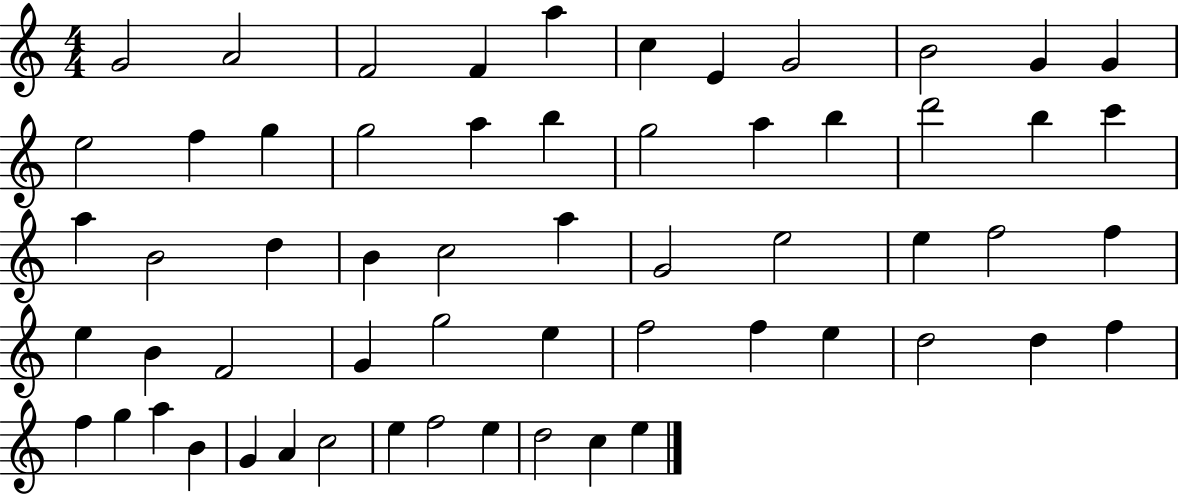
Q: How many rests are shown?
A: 0